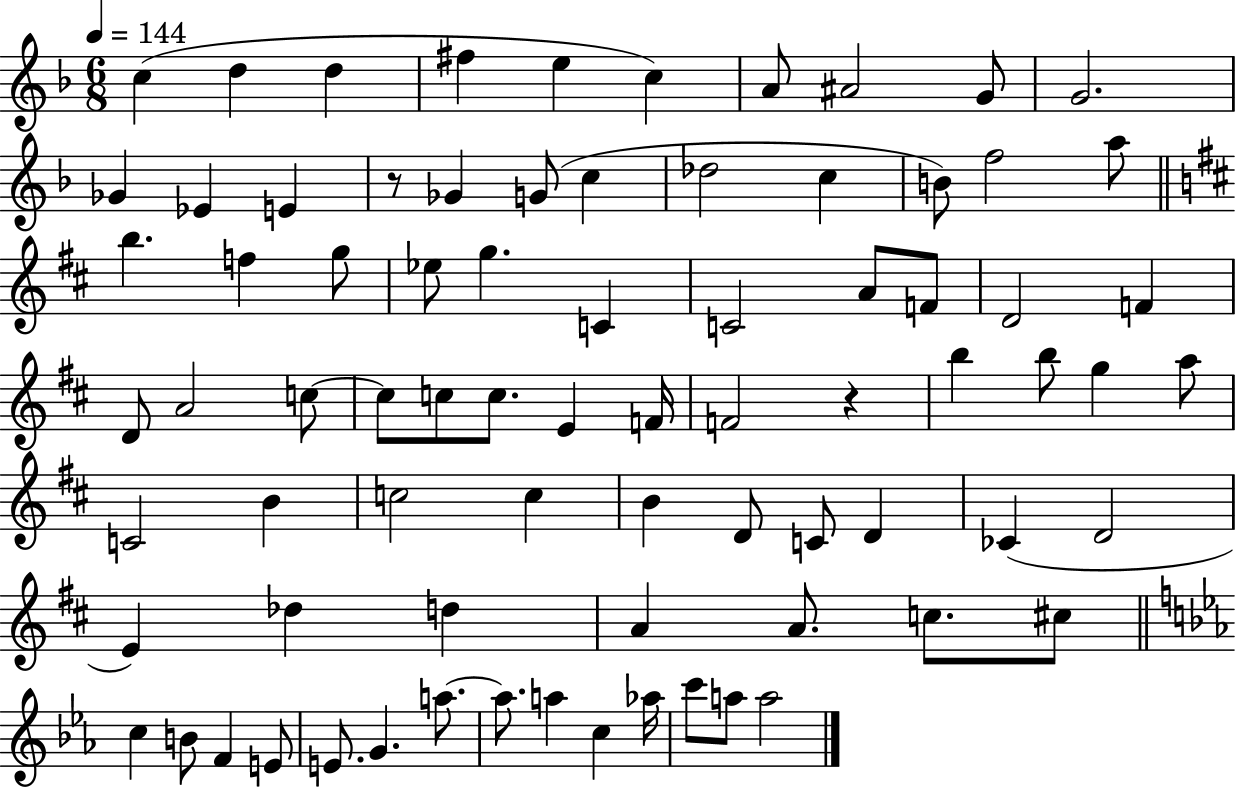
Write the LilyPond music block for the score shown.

{
  \clef treble
  \numericTimeSignature
  \time 6/8
  \key f \major
  \tempo 4 = 144
  c''4( d''4 d''4 | fis''4 e''4 c''4) | a'8 ais'2 g'8 | g'2. | \break ges'4 ees'4 e'4 | r8 ges'4 g'8( c''4 | des''2 c''4 | b'8) f''2 a''8 | \break \bar "||" \break \key d \major b''4. f''4 g''8 | ees''8 g''4. c'4 | c'2 a'8 f'8 | d'2 f'4 | \break d'8 a'2 c''8~ | c''8 c''8 c''8. e'4 f'16 | f'2 r4 | b''4 b''8 g''4 a''8 | \break c'2 b'4 | c''2 c''4 | b'4 d'8 c'8 d'4 | ces'4( d'2 | \break e'4) des''4 d''4 | a'4 a'8. c''8. cis''8 | \bar "||" \break \key ees \major c''4 b'8 f'4 e'8 | e'8. g'4. a''8.~ | a''8. a''4 c''4 aes''16 | c'''8 a''8 a''2 | \break \bar "|."
}